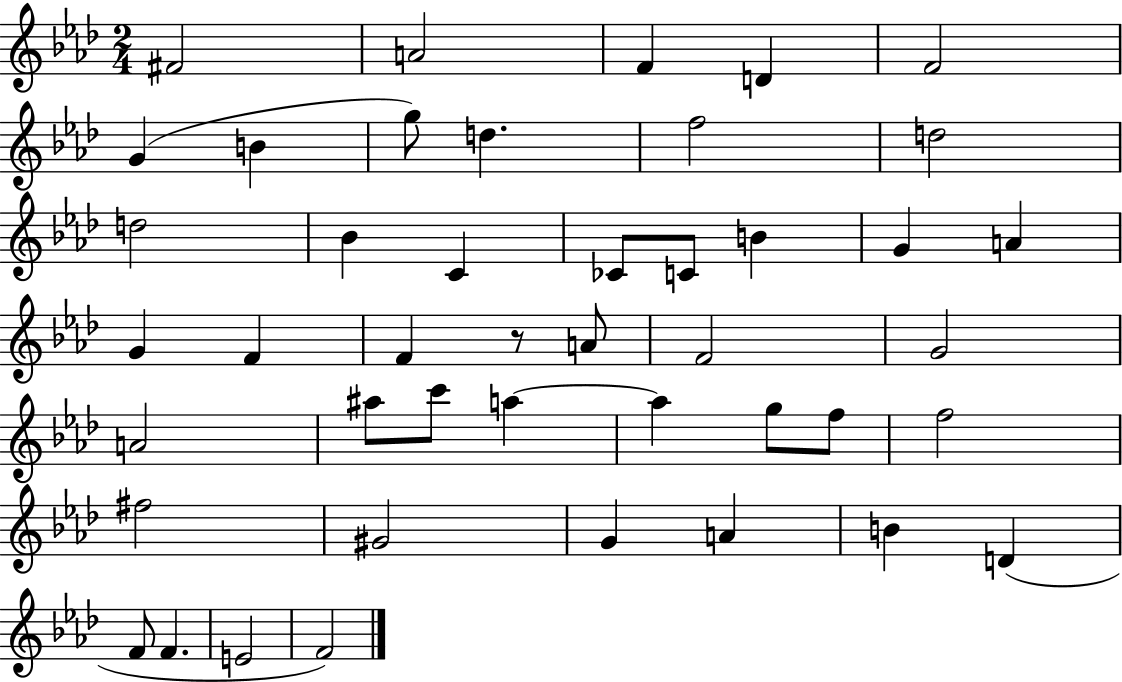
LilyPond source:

{
  \clef treble
  \numericTimeSignature
  \time 2/4
  \key aes \major
  fis'2 | a'2 | f'4 d'4 | f'2 | \break g'4( b'4 | g''8) d''4. | f''2 | d''2 | \break d''2 | bes'4 c'4 | ces'8 c'8 b'4 | g'4 a'4 | \break g'4 f'4 | f'4 r8 a'8 | f'2 | g'2 | \break a'2 | ais''8 c'''8 a''4~ | a''4 g''8 f''8 | f''2 | \break fis''2 | gis'2 | g'4 a'4 | b'4 d'4( | \break f'8 f'4. | e'2 | f'2) | \bar "|."
}